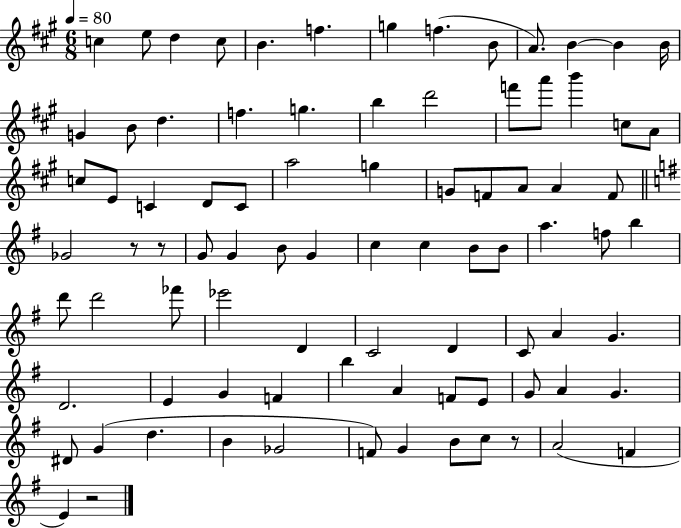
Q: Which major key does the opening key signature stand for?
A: A major